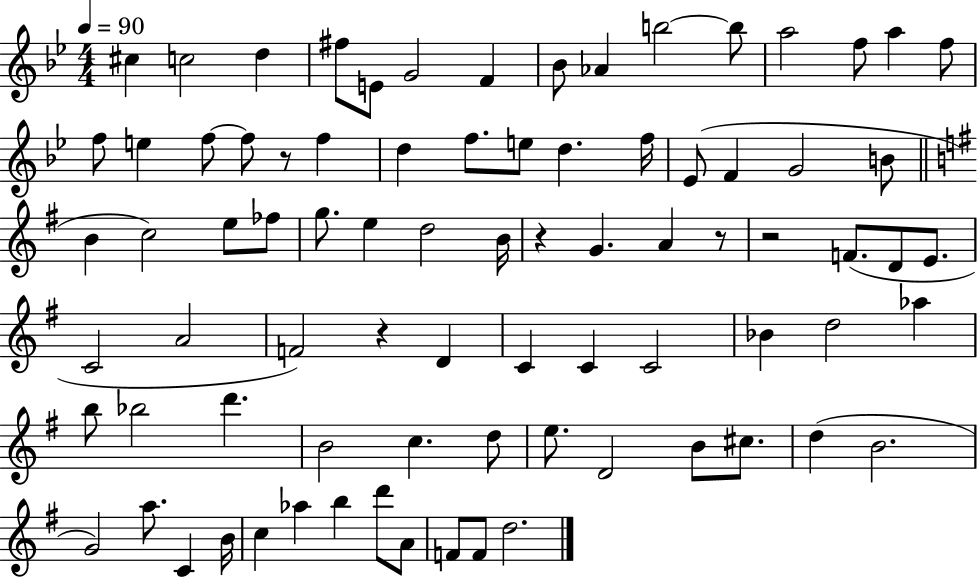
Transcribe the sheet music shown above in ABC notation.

X:1
T:
M:4/4
L:1/8
Q:1/4=90
K:Bb
^c2 =c4 d2 | ^f =E G4 =F2 | B _A2 =b4- =b | a4 f a2 f |
f =e2 f- f z f2 | d2 f3/2 =e d3 f/2 | (E F2 G4 =B ||
K:G
B2 c4) e _f | g3/2 e2 d4 B/2 | z2 G3 A2 z | z4 (=F3/2 D E3/2 |
C4 A4 | =F4) z2 D2 | C2 C2 C4 | _B2 d4 _a2 |
b _b4 d'3 | B4 c3 d | e3/2 D4 B ^c3/2 | (d2 B6 |
G4) a3/2 C2 B/2 | c2 _a2 b2 d' =A | =F =F d6 |]